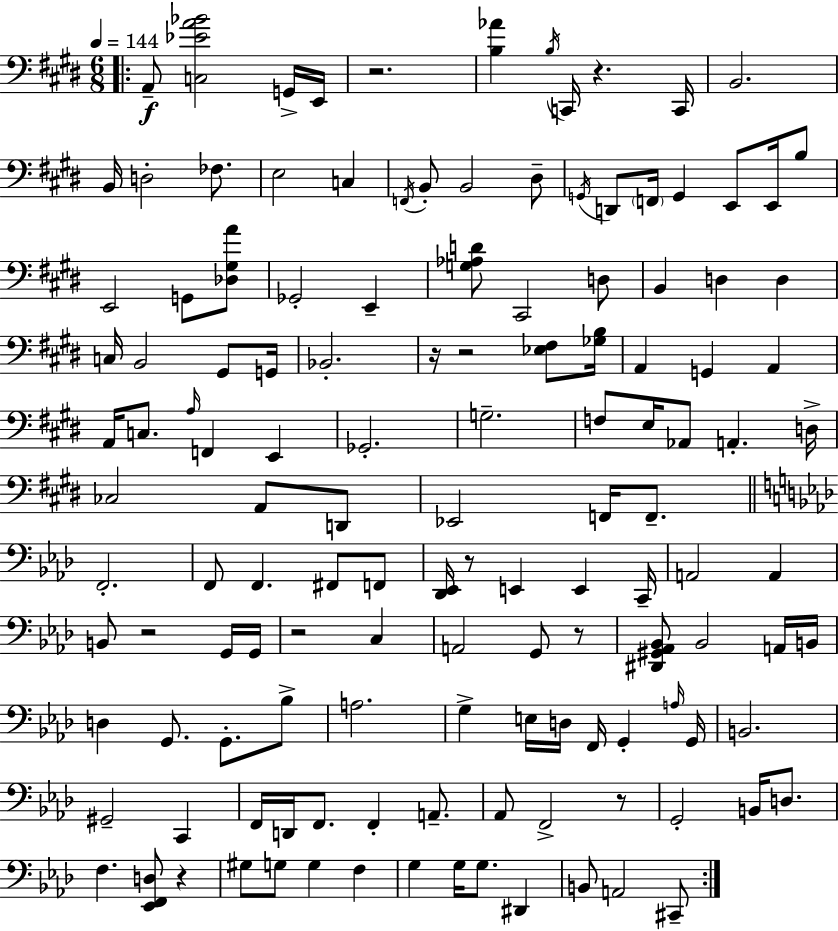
X:1
T:
M:6/8
L:1/8
Q:1/4=144
K:E clef=bass
|: !f!!tenuto!A,, [=C,_EA_B]4 !accent!=G,,/2 =E,,/2 | z6 | [B,_A]2 {/B,/2} =C,,/2 z3 =C,,/2 | B,,6 |
B,,/2 .=D,4 _F,3/2 | E,4 =C,2 | {/=F,,/2} .B,, B,,4 !tenuto!D, | {/=G,,/2} =D,, =F,,/2 =G,,2 E,, E,,/2 B, |
E,,4 =G,, [_D,^G,A] | ._G,,4 !tenuto!E,,2 | [=G,_A,=D] C,,4 =D, | B,,2 =D,2 =D,2 |
=C,/2 B,,4 G,, =G,,/2 | ._B,,6 | z/2 z4 [_E,F,] [_G,B,]/2 | A,,2 =G,,2 A,,2 |
A,,/2 =C,3/2 {A,/2} =F,,2 E,,2 | ._G,,6 | !tenuto!=G,6 | =F, E,/2 _A,, .=A,,3 !accent!=D,/2 |
_C,4 A,, =D,, | _E,,4 =F,,/2 !tenuto!=F,,3/2 ||
K:Fm clef=bass
.F,,6 | F,, F,,3 ^F,, =F,, | [D,,E,,]/2 z =E,,2 =E,,2 !tenuto!C,,/2 | =A,,4 =A,,2 |
=B,, z4 G,,/2 G,,/2 | z4 C,2 | =A,,4 G,, z | [^D,,^G,,A,,B,,] B,,4 =A,,/2 =B,,/2 |
=D,2 G,,3/2 .G,,3/2 !accent!B, | =A,6 | !accent!G,2 =E,/2 =D,/2 F,,/2 .G,,2 {=A,/2} G,,/2 | =B,,6 |
!tenuto!^G,,4 C,,2 | F,,/2 =D,,/2 F,,3/2 .F,,2 !tenuto!=A,,3/2 | A,, !accent!F,,4 z | .G,,4 =B,,/2 =D,3/2 |
F,3 [E,,F,,=D,] z2 | ^G, =G, =G,2 F,2 | G,2 G,/2 G,3/2 ^D,,2 | =B,, =A,,4 !tenuto!^C,, :|